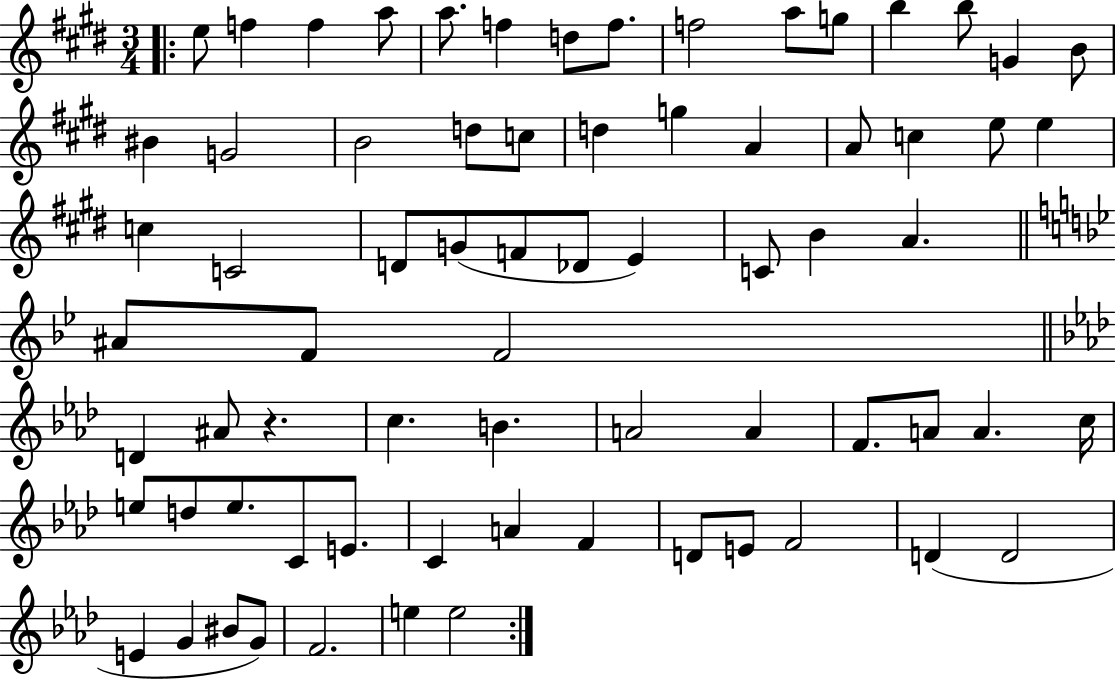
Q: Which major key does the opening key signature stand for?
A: E major